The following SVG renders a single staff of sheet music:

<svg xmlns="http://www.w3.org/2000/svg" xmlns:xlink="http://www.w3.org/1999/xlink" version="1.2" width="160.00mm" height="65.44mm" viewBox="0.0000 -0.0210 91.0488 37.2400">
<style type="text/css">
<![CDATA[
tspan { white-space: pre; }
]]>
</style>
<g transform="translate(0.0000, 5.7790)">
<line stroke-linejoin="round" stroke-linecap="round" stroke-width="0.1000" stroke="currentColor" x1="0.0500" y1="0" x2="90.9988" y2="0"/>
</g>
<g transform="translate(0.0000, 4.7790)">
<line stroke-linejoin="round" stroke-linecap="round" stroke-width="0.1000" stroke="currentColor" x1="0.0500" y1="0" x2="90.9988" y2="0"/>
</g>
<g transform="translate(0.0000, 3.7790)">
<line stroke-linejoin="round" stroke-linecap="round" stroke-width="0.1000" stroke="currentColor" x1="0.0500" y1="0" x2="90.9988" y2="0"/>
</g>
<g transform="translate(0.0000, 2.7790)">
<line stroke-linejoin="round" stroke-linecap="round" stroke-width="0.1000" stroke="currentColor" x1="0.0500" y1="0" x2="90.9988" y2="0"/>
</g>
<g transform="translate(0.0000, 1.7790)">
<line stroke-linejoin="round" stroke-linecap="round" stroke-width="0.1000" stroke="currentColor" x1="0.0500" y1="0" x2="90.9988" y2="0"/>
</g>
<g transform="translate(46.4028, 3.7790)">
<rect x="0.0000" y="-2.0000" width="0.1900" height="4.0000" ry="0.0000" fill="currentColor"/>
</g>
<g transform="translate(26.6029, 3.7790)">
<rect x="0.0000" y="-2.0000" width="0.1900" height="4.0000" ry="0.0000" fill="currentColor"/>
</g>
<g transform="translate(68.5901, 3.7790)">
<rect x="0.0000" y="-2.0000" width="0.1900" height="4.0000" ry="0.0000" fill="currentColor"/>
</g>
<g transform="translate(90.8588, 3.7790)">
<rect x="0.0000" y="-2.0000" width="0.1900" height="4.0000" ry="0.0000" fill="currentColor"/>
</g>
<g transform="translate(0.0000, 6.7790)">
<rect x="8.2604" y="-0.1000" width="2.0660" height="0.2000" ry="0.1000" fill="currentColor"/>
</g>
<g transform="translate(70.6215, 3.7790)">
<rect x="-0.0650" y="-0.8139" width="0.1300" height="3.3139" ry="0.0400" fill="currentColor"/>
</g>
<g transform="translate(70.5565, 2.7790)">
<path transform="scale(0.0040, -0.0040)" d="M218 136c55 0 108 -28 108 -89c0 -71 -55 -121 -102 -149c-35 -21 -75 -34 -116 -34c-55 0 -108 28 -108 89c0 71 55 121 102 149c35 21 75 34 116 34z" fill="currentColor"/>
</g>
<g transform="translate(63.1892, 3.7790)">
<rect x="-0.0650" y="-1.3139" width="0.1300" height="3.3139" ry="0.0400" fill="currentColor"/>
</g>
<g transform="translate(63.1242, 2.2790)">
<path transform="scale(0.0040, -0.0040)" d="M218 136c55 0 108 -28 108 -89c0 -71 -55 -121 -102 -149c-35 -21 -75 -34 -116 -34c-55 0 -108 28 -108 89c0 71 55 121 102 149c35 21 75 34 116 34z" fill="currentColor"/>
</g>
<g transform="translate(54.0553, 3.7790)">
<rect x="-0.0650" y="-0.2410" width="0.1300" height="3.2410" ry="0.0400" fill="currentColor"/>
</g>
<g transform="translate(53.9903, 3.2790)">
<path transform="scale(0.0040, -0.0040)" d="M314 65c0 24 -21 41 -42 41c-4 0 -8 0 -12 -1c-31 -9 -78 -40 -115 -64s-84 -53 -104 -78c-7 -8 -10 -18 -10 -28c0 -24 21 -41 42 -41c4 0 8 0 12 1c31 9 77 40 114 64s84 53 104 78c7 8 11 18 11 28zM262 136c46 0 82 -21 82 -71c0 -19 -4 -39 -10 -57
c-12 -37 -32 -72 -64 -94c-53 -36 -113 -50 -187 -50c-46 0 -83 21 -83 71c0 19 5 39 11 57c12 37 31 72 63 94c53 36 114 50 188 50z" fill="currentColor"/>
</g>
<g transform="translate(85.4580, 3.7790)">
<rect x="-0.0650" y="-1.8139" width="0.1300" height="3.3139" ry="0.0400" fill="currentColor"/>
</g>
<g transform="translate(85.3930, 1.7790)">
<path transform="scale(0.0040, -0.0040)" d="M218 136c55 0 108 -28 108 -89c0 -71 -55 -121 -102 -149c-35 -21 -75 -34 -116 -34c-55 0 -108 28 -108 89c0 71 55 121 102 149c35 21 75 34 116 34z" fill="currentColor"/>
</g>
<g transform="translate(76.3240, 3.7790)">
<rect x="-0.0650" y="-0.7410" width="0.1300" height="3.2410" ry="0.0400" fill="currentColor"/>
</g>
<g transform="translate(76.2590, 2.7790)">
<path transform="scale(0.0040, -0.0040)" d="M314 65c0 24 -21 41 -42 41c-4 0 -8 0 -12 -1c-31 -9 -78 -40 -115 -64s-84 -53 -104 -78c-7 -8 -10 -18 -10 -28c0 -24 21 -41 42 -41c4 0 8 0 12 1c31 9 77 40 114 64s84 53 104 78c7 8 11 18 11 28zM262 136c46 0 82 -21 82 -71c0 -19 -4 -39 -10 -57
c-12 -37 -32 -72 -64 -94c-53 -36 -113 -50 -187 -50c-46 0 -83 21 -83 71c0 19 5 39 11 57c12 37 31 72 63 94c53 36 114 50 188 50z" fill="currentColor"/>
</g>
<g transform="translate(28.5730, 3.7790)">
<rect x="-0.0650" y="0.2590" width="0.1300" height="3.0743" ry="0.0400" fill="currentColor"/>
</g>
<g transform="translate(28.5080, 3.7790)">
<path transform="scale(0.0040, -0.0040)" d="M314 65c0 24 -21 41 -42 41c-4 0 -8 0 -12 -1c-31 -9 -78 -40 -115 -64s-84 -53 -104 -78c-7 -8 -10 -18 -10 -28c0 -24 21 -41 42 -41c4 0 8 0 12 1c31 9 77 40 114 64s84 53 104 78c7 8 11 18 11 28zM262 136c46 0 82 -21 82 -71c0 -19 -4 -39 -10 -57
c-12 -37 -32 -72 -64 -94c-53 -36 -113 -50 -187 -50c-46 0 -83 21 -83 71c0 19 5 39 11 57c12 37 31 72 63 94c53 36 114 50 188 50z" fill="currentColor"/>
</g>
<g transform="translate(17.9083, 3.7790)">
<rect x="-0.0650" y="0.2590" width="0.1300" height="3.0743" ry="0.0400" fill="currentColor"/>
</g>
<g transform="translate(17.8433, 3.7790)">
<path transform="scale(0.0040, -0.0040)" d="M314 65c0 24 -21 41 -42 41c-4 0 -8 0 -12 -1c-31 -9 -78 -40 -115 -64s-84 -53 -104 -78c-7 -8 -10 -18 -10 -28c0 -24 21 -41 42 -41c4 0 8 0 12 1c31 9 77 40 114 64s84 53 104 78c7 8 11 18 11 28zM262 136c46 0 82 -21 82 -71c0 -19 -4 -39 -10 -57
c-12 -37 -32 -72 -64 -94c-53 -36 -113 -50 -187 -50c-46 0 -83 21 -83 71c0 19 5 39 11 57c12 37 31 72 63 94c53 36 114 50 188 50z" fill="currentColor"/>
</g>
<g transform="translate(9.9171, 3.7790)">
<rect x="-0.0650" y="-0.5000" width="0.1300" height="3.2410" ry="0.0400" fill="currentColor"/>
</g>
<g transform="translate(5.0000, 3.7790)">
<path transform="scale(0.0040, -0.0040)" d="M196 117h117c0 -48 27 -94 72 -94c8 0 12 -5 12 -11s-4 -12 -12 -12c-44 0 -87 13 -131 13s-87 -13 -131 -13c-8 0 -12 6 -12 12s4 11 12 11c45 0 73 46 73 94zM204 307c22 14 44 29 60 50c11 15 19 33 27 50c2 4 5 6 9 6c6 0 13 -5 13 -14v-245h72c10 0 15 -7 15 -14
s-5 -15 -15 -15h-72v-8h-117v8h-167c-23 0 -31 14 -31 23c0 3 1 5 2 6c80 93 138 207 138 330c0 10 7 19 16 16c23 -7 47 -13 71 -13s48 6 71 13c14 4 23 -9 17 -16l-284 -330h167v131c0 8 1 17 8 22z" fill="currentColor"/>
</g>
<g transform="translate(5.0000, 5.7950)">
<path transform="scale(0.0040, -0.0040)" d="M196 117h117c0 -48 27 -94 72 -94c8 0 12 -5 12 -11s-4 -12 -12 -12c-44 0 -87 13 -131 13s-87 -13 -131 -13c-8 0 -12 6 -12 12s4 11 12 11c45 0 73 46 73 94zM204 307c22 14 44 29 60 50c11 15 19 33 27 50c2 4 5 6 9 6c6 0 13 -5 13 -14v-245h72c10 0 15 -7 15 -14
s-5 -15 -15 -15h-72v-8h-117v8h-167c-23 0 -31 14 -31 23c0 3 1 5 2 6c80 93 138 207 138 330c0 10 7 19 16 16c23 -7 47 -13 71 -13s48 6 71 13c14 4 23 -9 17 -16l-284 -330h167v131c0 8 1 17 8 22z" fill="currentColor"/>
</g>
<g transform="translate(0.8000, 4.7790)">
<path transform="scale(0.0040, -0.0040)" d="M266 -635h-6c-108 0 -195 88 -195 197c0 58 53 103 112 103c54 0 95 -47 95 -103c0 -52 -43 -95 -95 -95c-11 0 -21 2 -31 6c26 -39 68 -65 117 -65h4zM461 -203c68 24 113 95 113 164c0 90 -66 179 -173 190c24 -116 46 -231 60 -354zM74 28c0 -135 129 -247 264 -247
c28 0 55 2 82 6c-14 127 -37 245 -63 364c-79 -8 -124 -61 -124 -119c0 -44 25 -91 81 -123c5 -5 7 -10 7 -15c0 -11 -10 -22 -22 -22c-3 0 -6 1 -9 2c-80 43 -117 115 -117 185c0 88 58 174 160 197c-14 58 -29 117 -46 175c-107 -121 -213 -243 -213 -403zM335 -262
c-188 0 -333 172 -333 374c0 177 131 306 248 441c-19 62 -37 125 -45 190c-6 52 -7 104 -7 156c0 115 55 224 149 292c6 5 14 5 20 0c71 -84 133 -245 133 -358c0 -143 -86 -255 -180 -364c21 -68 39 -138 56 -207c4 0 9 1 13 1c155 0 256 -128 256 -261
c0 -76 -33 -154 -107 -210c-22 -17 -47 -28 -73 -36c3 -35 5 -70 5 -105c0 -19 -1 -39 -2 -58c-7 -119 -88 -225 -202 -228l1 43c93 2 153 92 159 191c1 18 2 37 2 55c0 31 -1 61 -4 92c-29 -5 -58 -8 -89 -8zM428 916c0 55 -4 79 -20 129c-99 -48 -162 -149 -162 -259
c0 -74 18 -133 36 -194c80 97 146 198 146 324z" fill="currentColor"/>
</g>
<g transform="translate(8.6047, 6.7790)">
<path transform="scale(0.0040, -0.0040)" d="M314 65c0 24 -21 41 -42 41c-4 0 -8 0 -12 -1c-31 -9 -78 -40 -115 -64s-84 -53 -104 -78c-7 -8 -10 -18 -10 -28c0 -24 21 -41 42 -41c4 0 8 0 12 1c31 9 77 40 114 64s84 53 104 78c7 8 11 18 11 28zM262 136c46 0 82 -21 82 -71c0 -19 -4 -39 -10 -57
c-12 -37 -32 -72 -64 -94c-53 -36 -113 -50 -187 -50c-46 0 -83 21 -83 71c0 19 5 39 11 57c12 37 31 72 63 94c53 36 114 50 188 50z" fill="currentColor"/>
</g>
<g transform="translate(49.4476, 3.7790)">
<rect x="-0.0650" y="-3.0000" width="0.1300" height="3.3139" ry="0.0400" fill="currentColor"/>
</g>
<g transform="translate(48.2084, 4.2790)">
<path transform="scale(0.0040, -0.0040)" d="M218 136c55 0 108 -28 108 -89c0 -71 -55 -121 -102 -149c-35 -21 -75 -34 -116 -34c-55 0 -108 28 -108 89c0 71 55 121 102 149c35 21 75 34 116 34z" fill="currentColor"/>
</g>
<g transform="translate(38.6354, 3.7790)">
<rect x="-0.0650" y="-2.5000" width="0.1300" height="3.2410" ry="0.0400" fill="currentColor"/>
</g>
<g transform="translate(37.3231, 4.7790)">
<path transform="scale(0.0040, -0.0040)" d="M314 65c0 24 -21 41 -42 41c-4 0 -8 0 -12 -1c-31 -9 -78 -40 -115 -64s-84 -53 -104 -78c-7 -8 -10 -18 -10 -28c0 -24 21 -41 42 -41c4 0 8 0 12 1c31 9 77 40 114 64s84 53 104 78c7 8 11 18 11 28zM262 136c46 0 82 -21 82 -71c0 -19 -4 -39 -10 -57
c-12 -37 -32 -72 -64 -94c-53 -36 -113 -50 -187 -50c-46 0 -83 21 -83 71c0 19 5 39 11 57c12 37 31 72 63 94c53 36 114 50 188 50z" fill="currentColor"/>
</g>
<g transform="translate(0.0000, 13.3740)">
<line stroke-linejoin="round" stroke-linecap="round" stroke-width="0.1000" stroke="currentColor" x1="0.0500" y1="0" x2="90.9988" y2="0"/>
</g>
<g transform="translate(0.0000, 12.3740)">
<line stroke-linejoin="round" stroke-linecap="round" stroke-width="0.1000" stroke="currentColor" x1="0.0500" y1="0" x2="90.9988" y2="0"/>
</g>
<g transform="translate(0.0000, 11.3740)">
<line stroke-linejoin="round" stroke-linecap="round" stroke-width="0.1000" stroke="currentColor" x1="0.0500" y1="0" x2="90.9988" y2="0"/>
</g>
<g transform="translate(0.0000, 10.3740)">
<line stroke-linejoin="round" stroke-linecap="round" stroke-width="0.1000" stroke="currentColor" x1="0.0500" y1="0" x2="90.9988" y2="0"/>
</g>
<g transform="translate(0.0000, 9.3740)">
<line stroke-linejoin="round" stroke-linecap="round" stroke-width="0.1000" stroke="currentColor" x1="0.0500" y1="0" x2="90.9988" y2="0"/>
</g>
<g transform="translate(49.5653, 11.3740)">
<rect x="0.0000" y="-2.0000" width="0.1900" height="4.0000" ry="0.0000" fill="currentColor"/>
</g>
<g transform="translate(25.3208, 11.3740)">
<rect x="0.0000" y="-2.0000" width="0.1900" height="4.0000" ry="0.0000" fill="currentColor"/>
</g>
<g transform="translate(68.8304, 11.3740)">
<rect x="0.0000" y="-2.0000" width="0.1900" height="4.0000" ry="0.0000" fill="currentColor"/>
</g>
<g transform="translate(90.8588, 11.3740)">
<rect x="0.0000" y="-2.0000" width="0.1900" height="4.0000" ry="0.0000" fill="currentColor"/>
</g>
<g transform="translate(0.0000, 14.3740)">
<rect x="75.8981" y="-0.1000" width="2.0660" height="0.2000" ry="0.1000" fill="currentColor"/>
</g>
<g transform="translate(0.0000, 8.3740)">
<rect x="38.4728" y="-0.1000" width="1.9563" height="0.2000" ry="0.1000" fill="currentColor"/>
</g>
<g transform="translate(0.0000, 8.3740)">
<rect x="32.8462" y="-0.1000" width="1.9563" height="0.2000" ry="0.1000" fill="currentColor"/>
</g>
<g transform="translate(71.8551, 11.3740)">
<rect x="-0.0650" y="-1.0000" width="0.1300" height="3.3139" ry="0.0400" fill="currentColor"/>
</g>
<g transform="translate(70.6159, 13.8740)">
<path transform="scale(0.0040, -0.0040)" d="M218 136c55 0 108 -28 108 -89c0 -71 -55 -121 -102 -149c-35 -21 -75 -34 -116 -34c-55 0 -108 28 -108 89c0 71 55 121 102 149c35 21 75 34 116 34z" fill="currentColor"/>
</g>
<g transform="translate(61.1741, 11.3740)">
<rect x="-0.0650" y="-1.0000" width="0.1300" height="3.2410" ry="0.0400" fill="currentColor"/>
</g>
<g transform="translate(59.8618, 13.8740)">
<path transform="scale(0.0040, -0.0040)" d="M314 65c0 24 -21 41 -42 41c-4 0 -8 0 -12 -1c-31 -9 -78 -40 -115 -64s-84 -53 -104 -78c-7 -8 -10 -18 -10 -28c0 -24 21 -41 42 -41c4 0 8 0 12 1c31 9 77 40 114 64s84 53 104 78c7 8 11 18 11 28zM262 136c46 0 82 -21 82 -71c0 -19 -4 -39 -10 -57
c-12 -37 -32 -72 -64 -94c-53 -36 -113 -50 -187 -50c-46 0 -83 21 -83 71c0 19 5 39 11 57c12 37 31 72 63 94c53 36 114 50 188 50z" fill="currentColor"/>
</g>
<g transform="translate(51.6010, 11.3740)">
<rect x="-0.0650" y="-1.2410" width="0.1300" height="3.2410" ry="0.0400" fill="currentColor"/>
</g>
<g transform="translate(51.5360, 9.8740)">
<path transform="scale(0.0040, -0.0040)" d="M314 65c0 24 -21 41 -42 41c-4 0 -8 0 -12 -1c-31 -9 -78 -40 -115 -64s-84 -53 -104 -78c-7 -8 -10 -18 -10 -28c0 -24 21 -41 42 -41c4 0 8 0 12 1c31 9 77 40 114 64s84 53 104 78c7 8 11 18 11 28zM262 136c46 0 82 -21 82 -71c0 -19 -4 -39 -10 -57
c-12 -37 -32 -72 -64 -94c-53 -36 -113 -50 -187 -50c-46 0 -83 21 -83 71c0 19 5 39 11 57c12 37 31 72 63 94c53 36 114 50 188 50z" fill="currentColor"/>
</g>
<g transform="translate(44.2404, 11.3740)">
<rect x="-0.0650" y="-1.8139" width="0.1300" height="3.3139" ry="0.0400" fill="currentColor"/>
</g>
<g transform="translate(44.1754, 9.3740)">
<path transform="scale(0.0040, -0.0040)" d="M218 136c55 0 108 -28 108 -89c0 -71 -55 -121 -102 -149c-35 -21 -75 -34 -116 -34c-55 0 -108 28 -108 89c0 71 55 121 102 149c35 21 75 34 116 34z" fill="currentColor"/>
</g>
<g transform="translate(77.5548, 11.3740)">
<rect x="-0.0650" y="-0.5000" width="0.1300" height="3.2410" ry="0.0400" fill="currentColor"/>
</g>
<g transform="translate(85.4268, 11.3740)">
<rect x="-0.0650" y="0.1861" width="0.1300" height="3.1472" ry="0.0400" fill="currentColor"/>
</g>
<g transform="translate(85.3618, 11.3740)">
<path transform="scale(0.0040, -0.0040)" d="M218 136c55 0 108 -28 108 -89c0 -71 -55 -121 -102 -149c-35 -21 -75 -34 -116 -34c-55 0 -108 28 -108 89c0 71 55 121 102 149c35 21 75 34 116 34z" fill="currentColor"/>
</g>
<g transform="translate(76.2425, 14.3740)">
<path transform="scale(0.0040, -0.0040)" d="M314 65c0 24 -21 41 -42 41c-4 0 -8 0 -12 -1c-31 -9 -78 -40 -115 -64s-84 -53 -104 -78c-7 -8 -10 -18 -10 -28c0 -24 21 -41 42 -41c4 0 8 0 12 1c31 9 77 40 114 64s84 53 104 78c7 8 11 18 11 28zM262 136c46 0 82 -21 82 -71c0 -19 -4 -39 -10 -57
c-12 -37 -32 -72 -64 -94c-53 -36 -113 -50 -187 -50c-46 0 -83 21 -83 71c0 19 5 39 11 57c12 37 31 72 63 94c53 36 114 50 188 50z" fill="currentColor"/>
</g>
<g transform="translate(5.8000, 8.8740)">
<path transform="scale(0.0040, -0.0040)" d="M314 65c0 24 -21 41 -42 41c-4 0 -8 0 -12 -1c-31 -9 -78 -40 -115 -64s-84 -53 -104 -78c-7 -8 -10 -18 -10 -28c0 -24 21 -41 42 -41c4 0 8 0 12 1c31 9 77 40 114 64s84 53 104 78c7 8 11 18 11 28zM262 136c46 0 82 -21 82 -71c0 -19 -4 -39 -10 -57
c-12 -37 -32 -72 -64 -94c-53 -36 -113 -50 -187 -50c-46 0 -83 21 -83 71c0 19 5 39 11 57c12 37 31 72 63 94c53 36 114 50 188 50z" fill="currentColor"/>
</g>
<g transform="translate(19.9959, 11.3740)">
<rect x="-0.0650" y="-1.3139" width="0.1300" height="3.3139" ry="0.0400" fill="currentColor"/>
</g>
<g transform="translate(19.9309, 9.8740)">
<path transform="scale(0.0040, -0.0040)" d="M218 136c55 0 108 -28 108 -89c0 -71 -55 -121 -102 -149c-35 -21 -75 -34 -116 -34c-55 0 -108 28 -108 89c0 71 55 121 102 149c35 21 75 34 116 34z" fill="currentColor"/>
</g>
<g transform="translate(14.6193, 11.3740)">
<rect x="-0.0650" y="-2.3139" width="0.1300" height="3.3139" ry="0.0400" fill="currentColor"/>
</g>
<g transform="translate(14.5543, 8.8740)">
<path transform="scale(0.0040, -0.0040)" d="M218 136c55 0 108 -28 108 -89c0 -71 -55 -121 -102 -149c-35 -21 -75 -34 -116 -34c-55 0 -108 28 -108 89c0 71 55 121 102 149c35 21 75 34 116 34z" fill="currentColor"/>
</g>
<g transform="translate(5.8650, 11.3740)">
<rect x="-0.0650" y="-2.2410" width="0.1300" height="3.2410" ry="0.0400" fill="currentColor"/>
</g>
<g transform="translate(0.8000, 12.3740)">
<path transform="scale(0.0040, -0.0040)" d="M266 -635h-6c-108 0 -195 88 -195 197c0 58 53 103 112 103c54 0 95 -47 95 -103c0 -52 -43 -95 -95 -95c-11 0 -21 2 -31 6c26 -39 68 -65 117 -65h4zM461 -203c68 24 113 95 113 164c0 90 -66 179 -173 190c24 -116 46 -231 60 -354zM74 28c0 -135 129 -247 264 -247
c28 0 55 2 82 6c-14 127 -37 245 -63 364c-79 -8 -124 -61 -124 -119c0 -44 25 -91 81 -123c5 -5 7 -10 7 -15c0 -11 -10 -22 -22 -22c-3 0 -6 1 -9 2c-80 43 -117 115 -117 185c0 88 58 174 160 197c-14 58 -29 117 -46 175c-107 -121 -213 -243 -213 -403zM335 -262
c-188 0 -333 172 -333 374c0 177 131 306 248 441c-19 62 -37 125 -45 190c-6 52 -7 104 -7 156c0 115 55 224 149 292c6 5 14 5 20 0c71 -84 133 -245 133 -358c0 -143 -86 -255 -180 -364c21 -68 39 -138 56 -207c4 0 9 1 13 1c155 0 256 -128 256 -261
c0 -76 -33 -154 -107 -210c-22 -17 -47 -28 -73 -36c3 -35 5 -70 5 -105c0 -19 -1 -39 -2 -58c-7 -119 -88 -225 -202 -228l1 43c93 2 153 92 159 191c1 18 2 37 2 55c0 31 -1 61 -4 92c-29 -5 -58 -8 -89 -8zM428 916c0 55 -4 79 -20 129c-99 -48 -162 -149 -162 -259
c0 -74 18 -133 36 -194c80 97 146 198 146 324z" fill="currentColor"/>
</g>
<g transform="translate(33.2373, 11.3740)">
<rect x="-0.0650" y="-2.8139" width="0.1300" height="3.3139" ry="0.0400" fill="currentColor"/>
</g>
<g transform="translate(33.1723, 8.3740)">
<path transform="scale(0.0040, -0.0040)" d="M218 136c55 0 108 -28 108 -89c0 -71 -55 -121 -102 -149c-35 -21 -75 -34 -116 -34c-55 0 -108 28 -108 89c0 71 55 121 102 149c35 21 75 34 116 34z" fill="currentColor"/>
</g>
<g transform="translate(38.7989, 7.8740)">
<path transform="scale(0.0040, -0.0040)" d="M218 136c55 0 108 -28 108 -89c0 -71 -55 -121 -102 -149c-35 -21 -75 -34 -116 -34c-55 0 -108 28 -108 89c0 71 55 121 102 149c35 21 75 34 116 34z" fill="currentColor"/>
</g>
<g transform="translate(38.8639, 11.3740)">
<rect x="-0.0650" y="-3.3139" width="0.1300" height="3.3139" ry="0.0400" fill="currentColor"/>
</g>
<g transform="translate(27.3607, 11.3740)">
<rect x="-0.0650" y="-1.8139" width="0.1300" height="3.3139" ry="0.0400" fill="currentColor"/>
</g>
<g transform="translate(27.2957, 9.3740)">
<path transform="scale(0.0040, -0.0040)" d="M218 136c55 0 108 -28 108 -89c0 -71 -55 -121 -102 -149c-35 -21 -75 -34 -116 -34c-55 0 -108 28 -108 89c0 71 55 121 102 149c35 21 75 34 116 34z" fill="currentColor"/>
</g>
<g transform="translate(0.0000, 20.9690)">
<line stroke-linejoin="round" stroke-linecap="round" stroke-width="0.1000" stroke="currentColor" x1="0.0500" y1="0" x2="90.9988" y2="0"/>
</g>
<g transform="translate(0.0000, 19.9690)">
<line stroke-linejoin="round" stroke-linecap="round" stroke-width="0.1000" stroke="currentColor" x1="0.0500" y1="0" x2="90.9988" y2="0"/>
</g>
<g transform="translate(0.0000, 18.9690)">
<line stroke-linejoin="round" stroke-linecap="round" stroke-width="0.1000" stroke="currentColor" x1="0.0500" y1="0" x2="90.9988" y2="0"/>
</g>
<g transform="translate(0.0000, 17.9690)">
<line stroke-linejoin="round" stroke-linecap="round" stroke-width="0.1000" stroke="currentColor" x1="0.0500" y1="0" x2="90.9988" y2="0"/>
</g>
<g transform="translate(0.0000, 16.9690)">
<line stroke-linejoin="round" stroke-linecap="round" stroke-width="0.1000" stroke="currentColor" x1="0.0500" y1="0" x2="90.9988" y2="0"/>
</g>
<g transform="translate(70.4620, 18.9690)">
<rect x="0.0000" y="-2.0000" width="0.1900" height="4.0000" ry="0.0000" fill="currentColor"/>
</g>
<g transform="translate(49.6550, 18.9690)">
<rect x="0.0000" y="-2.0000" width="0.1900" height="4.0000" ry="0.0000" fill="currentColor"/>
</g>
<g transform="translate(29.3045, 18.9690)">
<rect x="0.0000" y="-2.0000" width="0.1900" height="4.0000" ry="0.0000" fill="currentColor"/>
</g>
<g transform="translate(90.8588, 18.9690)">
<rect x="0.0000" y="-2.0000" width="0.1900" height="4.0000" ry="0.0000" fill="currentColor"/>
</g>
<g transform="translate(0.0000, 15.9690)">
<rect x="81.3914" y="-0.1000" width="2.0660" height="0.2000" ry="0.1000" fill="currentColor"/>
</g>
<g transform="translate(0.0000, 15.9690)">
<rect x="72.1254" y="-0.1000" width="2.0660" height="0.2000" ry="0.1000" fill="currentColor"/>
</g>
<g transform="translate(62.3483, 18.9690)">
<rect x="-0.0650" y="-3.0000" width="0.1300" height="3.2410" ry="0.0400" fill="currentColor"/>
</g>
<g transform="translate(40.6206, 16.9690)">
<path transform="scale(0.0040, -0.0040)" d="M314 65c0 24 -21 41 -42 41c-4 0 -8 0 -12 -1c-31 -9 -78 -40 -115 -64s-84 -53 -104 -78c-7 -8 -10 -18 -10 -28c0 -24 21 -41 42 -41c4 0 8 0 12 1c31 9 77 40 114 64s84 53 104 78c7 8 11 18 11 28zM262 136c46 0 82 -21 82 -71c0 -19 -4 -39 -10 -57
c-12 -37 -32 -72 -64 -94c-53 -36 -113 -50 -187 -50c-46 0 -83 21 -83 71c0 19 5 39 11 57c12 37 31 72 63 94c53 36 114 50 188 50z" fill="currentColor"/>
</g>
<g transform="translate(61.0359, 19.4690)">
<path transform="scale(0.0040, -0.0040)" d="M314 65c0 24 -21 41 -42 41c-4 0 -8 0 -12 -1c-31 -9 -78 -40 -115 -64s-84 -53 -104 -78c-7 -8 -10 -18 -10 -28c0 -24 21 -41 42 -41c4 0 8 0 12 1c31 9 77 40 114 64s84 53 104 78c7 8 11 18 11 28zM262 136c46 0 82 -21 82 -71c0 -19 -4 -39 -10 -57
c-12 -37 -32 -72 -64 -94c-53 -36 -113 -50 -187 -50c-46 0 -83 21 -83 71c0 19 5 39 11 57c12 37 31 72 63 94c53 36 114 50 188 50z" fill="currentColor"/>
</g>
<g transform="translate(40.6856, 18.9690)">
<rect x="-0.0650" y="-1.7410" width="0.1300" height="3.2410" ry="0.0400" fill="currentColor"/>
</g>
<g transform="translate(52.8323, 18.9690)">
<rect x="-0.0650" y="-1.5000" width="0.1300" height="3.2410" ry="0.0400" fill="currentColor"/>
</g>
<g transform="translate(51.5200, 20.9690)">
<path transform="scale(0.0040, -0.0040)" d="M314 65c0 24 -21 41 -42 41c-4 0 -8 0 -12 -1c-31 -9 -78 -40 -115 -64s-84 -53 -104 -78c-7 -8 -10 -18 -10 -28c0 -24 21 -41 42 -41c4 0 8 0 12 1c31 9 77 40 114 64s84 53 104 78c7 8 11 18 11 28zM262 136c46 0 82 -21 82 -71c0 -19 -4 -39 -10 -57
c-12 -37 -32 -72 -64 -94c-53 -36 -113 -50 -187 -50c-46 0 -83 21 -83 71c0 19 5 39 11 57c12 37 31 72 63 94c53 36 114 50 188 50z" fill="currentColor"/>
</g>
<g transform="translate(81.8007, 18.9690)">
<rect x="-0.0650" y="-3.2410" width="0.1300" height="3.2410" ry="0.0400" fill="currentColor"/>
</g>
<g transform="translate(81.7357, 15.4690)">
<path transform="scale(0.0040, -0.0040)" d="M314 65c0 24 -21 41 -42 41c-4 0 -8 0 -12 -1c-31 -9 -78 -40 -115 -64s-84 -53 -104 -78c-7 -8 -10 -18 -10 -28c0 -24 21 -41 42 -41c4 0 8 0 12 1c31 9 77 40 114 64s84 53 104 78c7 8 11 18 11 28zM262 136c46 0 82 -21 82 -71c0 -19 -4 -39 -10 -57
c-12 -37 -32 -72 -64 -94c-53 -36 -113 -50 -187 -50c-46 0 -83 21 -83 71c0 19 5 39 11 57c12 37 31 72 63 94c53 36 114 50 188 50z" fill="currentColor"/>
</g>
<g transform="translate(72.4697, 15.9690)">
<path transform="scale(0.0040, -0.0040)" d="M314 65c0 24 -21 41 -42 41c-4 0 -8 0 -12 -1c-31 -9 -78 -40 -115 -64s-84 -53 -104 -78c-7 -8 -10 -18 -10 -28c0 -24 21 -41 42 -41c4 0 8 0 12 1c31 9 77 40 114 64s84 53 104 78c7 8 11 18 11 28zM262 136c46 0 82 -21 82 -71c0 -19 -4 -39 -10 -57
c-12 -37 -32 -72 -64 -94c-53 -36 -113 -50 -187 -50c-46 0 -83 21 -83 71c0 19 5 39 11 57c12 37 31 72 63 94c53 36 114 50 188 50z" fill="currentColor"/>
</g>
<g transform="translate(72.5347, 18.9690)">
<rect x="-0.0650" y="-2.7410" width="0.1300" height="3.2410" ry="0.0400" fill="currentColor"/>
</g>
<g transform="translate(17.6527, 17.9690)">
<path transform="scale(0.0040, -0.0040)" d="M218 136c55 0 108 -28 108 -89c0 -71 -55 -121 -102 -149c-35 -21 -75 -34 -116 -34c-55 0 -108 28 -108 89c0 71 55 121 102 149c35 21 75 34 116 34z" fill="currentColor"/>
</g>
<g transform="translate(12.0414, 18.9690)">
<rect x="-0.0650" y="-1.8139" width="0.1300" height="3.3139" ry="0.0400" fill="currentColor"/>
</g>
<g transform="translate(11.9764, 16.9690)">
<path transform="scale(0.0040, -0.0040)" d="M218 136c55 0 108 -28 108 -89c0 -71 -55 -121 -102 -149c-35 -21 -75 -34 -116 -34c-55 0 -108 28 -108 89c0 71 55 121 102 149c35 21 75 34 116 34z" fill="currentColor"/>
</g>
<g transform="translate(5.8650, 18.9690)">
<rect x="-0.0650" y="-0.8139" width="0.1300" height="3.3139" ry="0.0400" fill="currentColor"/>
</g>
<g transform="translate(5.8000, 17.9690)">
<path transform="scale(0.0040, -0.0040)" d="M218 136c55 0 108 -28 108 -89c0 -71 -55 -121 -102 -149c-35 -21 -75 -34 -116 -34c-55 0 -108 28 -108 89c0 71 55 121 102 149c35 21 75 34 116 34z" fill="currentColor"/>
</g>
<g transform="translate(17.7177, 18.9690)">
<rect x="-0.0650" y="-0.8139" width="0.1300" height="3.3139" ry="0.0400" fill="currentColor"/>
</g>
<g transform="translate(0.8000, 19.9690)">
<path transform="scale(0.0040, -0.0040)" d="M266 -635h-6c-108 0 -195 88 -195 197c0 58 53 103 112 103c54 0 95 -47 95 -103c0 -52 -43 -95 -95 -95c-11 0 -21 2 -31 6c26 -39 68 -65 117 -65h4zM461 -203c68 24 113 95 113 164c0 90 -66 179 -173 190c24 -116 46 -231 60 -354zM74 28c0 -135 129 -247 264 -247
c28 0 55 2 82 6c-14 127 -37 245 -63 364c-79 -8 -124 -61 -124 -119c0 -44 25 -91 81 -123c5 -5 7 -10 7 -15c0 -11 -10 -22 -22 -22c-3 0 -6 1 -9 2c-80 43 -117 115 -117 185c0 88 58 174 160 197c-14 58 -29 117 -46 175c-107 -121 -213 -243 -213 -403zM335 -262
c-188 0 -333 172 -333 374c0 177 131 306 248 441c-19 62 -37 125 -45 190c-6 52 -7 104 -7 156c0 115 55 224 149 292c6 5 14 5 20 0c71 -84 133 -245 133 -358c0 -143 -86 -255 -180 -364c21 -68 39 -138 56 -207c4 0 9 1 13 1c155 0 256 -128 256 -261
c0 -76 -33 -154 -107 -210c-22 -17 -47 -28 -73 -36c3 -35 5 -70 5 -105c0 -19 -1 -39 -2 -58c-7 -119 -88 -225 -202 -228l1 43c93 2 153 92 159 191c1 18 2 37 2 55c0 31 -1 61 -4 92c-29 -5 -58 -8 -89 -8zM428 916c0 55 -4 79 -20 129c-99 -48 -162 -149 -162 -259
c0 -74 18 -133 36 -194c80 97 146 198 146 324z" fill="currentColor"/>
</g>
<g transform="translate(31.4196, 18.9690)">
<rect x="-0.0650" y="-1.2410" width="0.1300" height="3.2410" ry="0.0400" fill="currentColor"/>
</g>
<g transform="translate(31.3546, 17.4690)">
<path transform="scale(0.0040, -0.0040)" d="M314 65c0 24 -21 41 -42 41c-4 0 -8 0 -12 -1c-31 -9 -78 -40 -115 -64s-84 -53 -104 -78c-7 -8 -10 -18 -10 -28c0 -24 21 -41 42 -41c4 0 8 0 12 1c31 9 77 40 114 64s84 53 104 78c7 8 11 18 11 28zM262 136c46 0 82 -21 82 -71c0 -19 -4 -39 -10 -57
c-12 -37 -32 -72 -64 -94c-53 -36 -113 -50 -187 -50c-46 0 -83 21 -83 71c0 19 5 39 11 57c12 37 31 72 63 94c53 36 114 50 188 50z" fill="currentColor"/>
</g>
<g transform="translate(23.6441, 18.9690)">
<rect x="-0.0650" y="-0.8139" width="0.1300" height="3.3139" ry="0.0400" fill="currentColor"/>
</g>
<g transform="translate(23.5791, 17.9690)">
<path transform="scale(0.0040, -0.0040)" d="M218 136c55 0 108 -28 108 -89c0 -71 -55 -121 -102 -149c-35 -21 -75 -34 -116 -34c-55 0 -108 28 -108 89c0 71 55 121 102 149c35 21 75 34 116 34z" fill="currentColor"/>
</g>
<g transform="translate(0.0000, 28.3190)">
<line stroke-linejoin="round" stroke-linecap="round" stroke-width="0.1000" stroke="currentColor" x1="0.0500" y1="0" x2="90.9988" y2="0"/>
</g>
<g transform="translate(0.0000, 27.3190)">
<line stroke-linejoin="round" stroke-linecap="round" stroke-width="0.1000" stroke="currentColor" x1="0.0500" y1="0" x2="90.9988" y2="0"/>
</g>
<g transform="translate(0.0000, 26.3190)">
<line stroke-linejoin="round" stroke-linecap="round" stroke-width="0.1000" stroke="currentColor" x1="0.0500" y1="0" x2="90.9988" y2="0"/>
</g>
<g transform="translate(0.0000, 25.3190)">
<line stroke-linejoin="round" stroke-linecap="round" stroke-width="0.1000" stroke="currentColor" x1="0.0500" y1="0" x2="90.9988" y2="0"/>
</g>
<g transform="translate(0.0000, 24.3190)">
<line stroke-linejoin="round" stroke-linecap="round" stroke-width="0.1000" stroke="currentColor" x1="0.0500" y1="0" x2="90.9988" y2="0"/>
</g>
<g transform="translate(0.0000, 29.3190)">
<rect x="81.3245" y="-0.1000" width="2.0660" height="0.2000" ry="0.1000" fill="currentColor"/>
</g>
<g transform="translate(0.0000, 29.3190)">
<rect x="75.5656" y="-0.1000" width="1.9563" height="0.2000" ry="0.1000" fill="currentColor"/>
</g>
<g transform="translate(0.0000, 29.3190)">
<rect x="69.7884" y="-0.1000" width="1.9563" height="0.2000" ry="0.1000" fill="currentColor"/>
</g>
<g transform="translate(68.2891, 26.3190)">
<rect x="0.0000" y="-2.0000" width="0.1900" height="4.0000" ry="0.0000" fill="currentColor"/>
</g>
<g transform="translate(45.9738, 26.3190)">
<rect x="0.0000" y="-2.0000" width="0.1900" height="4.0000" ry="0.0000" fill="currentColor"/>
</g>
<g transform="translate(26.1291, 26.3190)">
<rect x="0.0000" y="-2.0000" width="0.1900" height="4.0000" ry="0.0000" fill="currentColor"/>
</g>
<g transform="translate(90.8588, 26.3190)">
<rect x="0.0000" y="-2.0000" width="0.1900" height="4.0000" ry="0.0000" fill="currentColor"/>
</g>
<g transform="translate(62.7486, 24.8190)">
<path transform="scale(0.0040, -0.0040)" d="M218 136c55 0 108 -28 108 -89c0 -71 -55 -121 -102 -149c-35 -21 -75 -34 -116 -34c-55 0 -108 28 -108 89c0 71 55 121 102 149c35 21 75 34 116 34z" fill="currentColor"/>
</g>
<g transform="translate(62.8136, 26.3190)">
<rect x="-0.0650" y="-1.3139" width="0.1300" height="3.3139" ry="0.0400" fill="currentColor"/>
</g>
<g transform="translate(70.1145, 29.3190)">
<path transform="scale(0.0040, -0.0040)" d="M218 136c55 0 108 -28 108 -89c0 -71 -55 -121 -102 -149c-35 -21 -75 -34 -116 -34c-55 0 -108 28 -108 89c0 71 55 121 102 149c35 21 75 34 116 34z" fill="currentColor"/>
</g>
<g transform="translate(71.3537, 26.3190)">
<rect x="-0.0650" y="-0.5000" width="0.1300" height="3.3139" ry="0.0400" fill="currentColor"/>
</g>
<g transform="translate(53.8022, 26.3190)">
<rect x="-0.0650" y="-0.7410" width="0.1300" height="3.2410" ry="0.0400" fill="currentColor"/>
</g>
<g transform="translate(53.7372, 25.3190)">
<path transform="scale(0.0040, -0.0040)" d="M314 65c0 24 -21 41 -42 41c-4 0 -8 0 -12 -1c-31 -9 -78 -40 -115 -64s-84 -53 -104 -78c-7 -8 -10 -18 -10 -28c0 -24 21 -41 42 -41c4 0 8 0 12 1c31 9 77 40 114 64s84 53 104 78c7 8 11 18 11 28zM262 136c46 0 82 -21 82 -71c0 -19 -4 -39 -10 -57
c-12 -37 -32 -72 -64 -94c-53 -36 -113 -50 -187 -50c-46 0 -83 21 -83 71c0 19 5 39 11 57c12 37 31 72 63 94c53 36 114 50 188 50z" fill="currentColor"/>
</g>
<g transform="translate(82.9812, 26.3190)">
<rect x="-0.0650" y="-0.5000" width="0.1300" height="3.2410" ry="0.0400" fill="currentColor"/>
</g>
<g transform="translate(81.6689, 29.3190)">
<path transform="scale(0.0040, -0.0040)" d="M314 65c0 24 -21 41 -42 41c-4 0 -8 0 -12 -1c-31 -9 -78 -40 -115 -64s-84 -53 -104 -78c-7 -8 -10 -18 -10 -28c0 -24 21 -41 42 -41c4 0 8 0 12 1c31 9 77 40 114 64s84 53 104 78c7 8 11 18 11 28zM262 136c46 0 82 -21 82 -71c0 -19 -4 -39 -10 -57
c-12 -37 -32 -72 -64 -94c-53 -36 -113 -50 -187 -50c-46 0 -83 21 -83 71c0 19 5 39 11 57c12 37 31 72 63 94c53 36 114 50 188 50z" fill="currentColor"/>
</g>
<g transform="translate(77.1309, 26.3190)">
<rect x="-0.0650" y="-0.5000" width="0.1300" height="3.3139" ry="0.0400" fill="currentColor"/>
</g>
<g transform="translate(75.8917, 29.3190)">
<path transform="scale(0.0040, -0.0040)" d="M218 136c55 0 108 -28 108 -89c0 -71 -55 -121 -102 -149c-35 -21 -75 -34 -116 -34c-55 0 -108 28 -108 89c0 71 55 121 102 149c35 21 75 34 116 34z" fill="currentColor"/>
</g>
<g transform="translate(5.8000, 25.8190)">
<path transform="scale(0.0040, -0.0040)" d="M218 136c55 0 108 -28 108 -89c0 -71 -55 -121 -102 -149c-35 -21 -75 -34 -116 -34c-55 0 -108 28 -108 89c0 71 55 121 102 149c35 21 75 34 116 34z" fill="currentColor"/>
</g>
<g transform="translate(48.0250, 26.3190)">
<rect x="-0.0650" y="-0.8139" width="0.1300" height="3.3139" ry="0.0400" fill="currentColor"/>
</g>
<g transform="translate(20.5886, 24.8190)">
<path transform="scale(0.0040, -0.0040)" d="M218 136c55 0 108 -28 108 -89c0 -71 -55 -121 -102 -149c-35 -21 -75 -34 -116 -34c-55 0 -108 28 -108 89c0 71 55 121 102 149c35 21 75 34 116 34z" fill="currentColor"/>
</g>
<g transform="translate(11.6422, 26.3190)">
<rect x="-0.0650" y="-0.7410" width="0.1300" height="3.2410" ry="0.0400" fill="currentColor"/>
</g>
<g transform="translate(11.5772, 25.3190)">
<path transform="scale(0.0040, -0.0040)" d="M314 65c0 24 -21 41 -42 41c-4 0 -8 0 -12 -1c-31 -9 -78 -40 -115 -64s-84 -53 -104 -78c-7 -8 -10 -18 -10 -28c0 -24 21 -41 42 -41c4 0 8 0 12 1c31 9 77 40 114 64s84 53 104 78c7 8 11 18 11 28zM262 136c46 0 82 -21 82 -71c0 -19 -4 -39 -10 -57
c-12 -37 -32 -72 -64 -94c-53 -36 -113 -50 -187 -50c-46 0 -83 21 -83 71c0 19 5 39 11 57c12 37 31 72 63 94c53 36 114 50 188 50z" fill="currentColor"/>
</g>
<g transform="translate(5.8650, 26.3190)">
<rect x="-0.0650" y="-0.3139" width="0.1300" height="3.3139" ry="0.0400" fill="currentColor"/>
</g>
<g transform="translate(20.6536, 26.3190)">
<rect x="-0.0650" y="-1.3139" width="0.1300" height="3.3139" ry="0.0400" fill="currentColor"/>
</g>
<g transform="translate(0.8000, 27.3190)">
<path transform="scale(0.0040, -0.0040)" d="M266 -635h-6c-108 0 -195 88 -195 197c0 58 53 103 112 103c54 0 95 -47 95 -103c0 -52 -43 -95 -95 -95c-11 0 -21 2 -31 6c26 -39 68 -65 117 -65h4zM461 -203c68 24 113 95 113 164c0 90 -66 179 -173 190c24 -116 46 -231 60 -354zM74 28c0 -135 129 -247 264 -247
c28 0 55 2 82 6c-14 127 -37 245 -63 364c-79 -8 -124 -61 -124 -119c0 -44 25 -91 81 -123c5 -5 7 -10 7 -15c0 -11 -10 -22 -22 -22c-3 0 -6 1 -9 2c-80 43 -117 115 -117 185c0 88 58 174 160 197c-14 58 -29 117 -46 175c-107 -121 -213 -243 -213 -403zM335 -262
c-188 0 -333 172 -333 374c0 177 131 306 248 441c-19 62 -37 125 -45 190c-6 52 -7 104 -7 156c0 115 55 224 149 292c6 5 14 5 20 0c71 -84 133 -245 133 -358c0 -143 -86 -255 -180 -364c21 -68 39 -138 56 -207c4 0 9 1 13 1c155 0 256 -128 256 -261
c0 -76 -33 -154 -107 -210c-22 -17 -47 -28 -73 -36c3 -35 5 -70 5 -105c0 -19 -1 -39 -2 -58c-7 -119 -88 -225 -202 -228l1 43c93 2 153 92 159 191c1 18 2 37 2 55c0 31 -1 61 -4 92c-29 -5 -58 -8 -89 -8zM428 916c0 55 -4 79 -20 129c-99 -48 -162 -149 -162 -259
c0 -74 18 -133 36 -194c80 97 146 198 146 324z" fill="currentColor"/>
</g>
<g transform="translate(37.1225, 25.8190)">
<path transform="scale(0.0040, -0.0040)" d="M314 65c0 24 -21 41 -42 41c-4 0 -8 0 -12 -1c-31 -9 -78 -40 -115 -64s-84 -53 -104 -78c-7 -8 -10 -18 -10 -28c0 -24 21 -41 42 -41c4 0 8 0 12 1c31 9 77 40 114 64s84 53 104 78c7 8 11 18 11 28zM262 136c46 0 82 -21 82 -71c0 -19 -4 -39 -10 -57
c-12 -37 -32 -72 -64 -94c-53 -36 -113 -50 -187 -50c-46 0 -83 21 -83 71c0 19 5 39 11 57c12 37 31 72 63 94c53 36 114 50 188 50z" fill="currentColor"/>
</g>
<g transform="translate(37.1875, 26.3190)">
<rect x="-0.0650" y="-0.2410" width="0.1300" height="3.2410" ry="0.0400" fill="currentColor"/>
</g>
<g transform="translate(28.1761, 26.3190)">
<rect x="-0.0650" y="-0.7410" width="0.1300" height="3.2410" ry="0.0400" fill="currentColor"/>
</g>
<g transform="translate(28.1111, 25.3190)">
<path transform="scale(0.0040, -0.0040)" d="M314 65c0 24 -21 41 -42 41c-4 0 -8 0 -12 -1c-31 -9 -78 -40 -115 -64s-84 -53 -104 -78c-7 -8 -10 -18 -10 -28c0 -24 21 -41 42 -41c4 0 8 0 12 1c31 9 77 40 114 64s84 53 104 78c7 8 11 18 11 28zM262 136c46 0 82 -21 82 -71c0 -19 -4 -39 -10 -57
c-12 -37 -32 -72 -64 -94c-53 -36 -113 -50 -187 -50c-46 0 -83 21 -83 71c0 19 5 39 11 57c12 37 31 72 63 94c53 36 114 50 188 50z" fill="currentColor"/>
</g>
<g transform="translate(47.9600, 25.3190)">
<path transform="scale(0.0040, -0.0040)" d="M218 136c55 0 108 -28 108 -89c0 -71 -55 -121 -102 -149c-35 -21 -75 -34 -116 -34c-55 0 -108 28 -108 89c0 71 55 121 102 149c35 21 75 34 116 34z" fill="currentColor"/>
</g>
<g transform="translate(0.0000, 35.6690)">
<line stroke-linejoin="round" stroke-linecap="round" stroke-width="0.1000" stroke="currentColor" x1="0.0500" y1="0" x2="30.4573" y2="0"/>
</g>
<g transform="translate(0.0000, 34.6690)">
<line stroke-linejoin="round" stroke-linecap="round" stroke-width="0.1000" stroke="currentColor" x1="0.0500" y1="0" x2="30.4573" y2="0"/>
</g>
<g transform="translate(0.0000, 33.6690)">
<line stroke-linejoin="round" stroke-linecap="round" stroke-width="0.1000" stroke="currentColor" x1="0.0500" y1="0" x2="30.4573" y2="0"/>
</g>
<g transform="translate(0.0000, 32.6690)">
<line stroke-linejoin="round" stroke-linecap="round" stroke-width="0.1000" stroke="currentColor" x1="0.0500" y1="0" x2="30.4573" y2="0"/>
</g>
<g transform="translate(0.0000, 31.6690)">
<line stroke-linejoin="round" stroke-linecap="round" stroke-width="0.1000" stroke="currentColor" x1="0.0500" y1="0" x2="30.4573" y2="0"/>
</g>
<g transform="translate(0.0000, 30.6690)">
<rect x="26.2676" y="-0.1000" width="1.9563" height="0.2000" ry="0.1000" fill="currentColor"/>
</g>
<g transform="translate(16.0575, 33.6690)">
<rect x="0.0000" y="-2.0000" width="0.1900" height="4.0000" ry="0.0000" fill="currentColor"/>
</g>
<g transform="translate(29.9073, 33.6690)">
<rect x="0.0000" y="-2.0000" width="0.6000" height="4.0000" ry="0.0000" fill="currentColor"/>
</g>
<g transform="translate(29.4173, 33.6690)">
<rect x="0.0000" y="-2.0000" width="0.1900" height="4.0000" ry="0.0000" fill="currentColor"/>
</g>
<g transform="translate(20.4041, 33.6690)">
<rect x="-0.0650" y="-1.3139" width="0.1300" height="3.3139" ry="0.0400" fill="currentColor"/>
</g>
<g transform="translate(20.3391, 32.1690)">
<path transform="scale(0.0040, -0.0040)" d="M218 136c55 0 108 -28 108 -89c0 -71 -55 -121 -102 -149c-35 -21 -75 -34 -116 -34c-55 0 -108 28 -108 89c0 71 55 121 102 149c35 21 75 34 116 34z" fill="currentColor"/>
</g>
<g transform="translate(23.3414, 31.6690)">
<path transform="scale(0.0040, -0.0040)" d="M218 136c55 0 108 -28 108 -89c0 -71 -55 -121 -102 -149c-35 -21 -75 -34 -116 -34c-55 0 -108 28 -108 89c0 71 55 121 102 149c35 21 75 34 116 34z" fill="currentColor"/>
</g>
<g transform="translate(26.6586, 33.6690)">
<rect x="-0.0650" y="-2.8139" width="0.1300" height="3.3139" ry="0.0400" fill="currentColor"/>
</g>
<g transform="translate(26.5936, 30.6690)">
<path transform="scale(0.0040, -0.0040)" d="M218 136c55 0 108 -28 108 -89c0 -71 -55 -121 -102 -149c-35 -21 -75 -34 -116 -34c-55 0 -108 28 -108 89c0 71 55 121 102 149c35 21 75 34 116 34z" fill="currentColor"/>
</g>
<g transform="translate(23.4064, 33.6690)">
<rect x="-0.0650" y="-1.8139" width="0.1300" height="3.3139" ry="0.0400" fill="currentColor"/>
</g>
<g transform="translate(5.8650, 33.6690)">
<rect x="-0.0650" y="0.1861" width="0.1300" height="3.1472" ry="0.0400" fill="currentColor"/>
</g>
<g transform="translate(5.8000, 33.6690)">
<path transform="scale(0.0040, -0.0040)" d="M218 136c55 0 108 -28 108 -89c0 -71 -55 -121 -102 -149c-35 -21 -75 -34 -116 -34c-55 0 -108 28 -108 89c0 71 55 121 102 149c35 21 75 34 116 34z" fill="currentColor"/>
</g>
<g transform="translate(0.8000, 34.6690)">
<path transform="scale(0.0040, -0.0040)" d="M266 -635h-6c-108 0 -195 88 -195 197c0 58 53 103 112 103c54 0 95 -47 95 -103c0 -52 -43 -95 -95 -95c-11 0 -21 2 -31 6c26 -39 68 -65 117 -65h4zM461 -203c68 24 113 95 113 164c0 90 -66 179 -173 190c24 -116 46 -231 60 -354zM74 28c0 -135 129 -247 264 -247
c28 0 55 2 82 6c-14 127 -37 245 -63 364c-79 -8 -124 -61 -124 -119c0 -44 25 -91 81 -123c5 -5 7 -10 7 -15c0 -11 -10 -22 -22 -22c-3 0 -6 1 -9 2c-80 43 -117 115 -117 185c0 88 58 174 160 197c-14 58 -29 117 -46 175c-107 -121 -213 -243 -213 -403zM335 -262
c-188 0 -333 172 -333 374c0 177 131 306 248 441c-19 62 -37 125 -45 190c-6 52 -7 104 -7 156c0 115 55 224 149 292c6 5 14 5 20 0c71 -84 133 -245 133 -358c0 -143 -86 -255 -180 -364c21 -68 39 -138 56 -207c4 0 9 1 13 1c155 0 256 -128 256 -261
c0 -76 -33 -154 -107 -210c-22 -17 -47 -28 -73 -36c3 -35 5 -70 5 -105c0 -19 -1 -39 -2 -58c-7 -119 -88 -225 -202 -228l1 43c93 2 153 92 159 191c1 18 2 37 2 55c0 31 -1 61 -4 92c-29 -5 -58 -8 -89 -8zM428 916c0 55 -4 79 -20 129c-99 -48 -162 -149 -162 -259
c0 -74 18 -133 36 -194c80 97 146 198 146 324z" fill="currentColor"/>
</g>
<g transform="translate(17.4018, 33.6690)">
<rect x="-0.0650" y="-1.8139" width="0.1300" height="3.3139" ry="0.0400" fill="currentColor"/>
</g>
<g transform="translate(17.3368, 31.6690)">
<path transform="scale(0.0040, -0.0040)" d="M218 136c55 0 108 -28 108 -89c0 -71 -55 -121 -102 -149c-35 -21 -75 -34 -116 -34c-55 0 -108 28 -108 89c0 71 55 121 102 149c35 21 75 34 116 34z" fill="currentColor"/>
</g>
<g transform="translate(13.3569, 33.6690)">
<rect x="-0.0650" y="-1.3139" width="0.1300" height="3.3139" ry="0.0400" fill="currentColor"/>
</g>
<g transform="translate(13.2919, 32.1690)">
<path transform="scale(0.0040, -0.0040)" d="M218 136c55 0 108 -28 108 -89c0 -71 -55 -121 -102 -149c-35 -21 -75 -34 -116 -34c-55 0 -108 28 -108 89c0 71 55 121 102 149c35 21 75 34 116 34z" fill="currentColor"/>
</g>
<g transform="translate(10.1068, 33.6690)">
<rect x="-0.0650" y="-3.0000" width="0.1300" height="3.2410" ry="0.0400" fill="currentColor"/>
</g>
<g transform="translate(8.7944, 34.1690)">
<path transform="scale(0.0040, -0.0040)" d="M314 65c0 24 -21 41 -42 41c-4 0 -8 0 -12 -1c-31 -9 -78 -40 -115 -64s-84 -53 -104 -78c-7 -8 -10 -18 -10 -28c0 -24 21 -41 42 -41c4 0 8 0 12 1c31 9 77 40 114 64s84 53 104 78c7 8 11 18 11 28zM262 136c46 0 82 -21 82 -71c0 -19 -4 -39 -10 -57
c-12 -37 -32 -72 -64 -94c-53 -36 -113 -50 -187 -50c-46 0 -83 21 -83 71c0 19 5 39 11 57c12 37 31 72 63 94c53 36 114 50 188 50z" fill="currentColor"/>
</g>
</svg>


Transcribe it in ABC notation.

X:1
T:
M:4/4
L:1/8
K:C
C4 B4 | B4 G4 | A2 c4 e2 | d2 d4 f2 |
g4 g2 e2 | f2 a2 b2 f2 | e4 D4 | D2 C4 B2 |
d2 f2 d2 d2 | e4 f4 | E4 A4 | a4 b4 |
c2 d4 e2 | d4 c4 | d2 d4 e2 | C2 C2 C4 |
B2 A4 e2 | f2 e2 f2 a2 |]